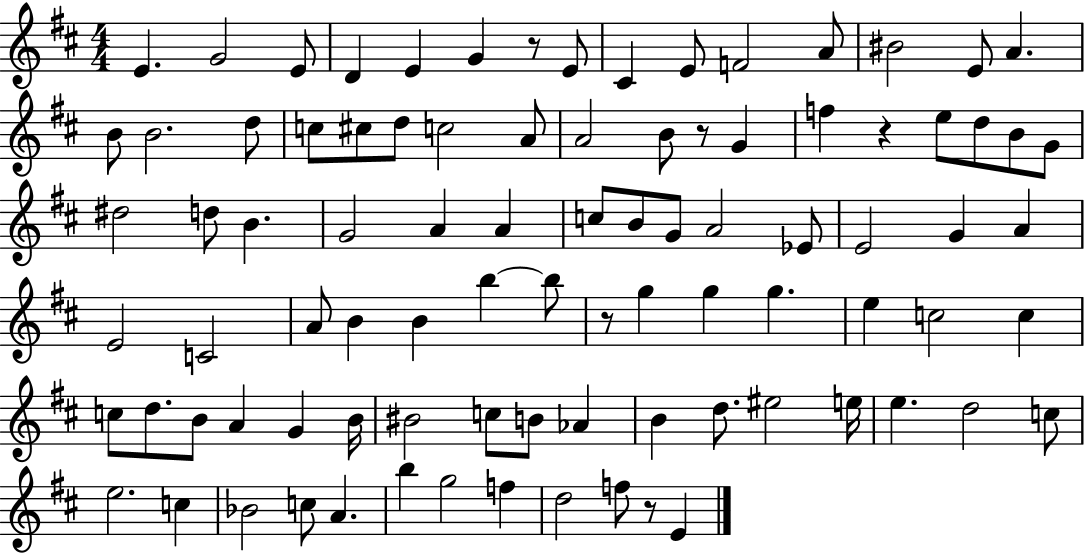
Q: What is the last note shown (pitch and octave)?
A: E4